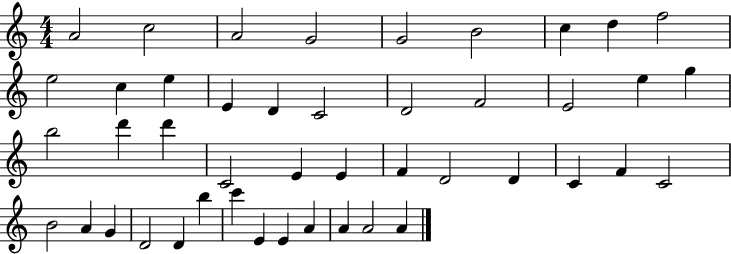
X:1
T:
M:4/4
L:1/8
K:C
A4 c4 | A4 G4 | G4 B4 | c2 d2 f4 |
e4 c2 e2 | E2 D2 C4 | D4 F4 | E4 e2 g2 |
b4 d'2 d'2 | C4 E2 E2 | F2 D4 D2 | C2 F2 C4 |
B4 A2 G2 | D4 D2 b2 | c'2 E2 E2 A2 | A2 A4 A2 |]